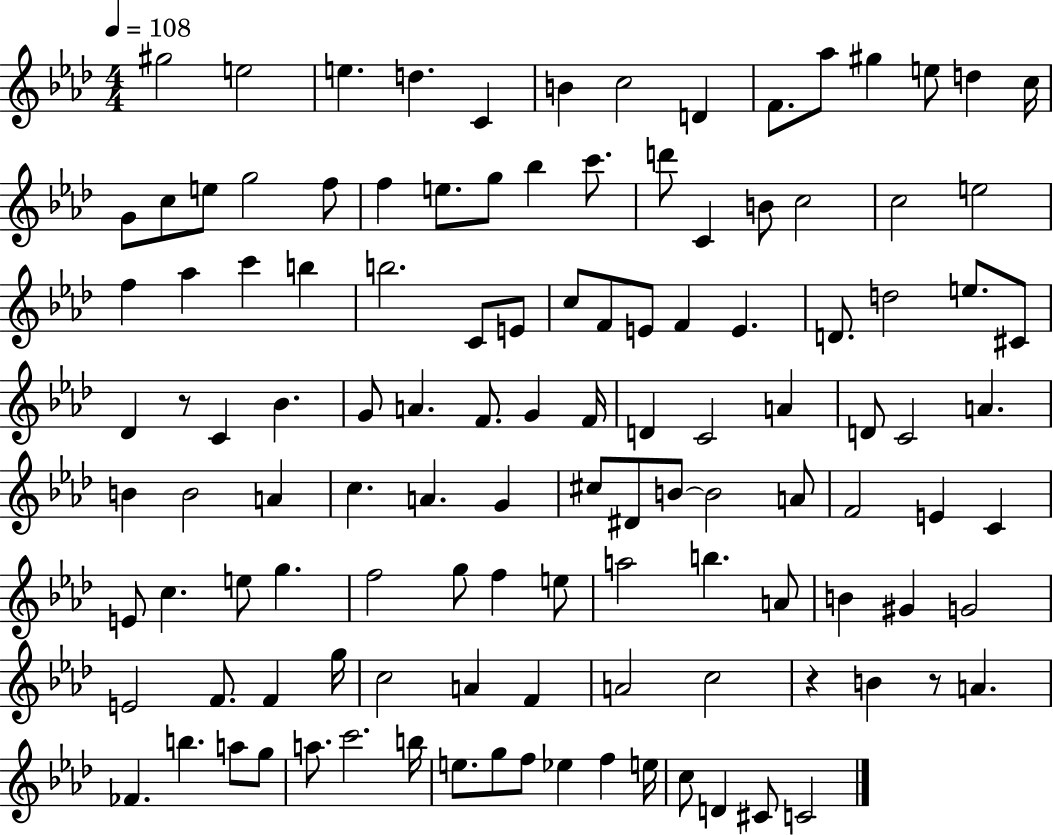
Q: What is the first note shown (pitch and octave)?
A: G#5